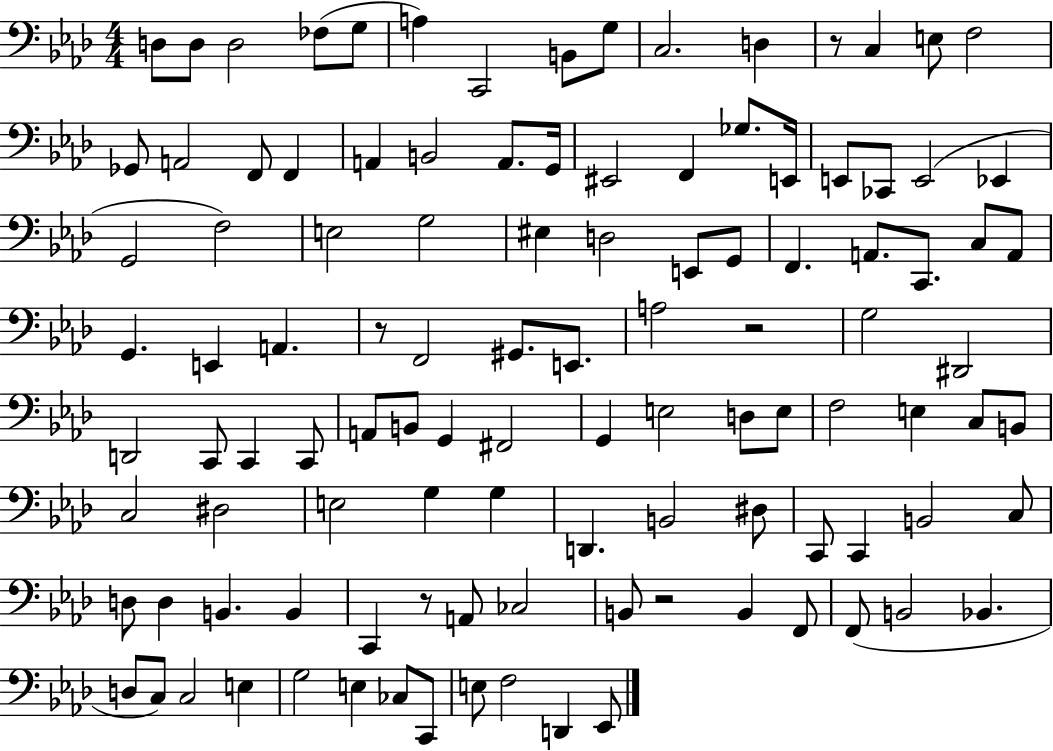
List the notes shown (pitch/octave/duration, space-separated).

D3/e D3/e D3/h Fb3/e G3/e A3/q C2/h B2/e G3/e C3/h. D3/q R/e C3/q E3/e F3/h Gb2/e A2/h F2/e F2/q A2/q B2/h A2/e. G2/s E#2/h F2/q Gb3/e. E2/s E2/e Cb2/e E2/h Eb2/q G2/h F3/h E3/h G3/h E#3/q D3/h E2/e G2/e F2/q. A2/e. C2/e. C3/e A2/e G2/q. E2/q A2/q. R/e F2/h G#2/e. E2/e. A3/h R/h G3/h D#2/h D2/h C2/e C2/q C2/e A2/e B2/e G2/q F#2/h G2/q E3/h D3/e E3/e F3/h E3/q C3/e B2/e C3/h D#3/h E3/h G3/q G3/q D2/q. B2/h D#3/e C2/e C2/q B2/h C3/e D3/e D3/q B2/q. B2/q C2/q R/e A2/e Cb3/h B2/e R/h B2/q F2/e F2/e B2/h Bb2/q. D3/e C3/e C3/h E3/q G3/h E3/q Cb3/e C2/e E3/e F3/h D2/q Eb2/e